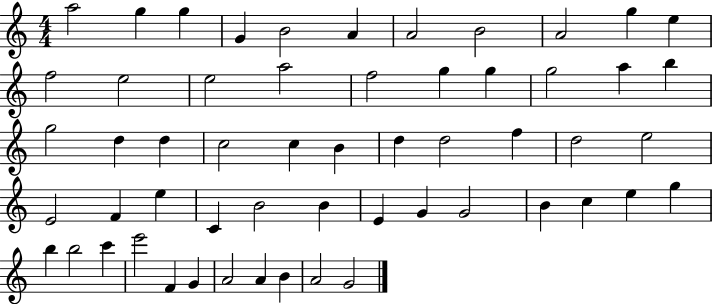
{
  \clef treble
  \numericTimeSignature
  \time 4/4
  \key c \major
  a''2 g''4 g''4 | g'4 b'2 a'4 | a'2 b'2 | a'2 g''4 e''4 | \break f''2 e''2 | e''2 a''2 | f''2 g''4 g''4 | g''2 a''4 b''4 | \break g''2 d''4 d''4 | c''2 c''4 b'4 | d''4 d''2 f''4 | d''2 e''2 | \break e'2 f'4 e''4 | c'4 b'2 b'4 | e'4 g'4 g'2 | b'4 c''4 e''4 g''4 | \break b''4 b''2 c'''4 | e'''2 f'4 g'4 | a'2 a'4 b'4 | a'2 g'2 | \break \bar "|."
}